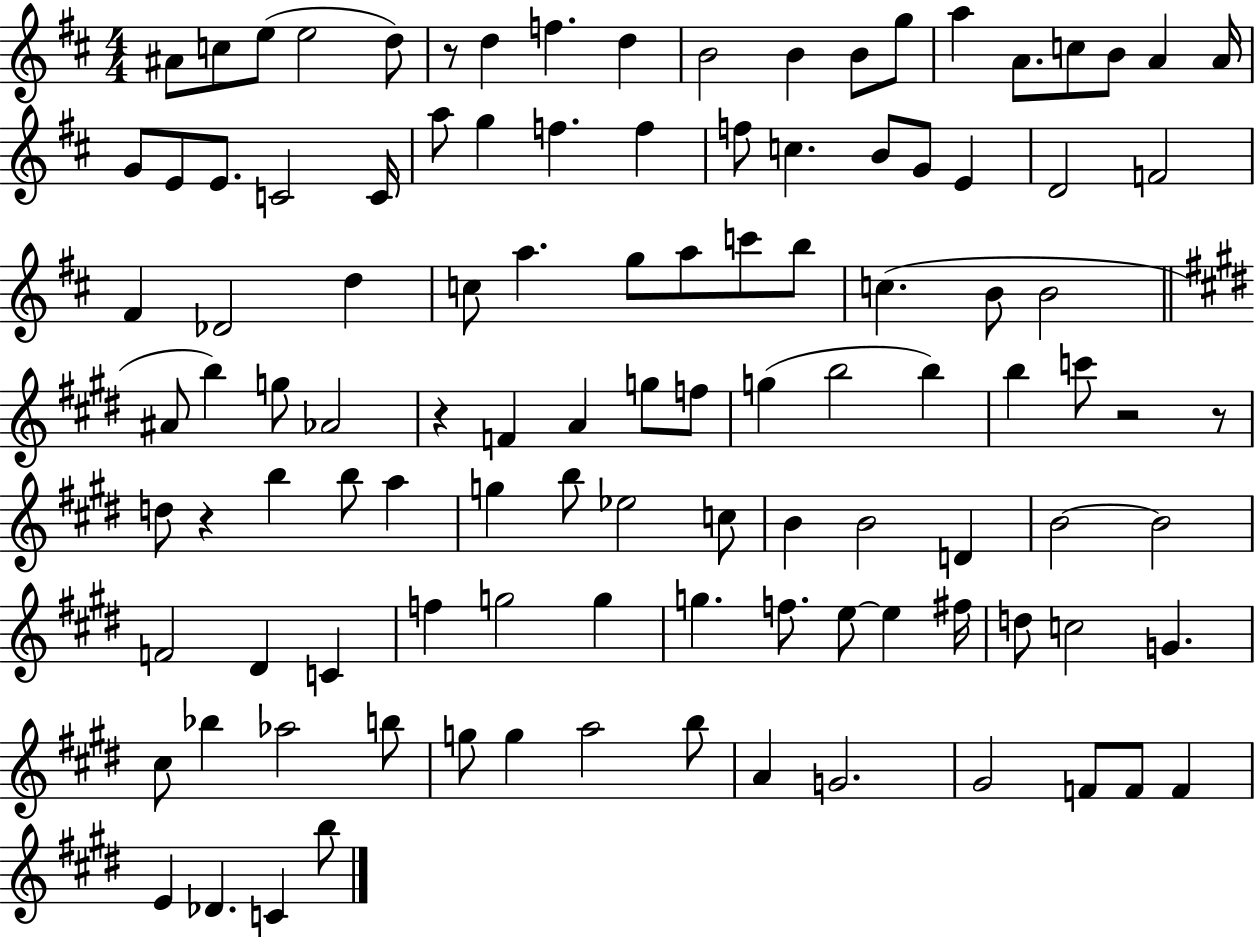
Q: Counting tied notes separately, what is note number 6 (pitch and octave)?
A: D5